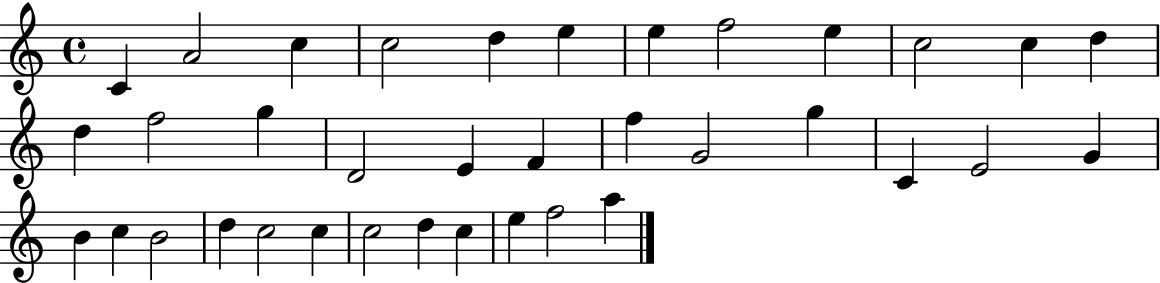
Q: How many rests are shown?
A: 0